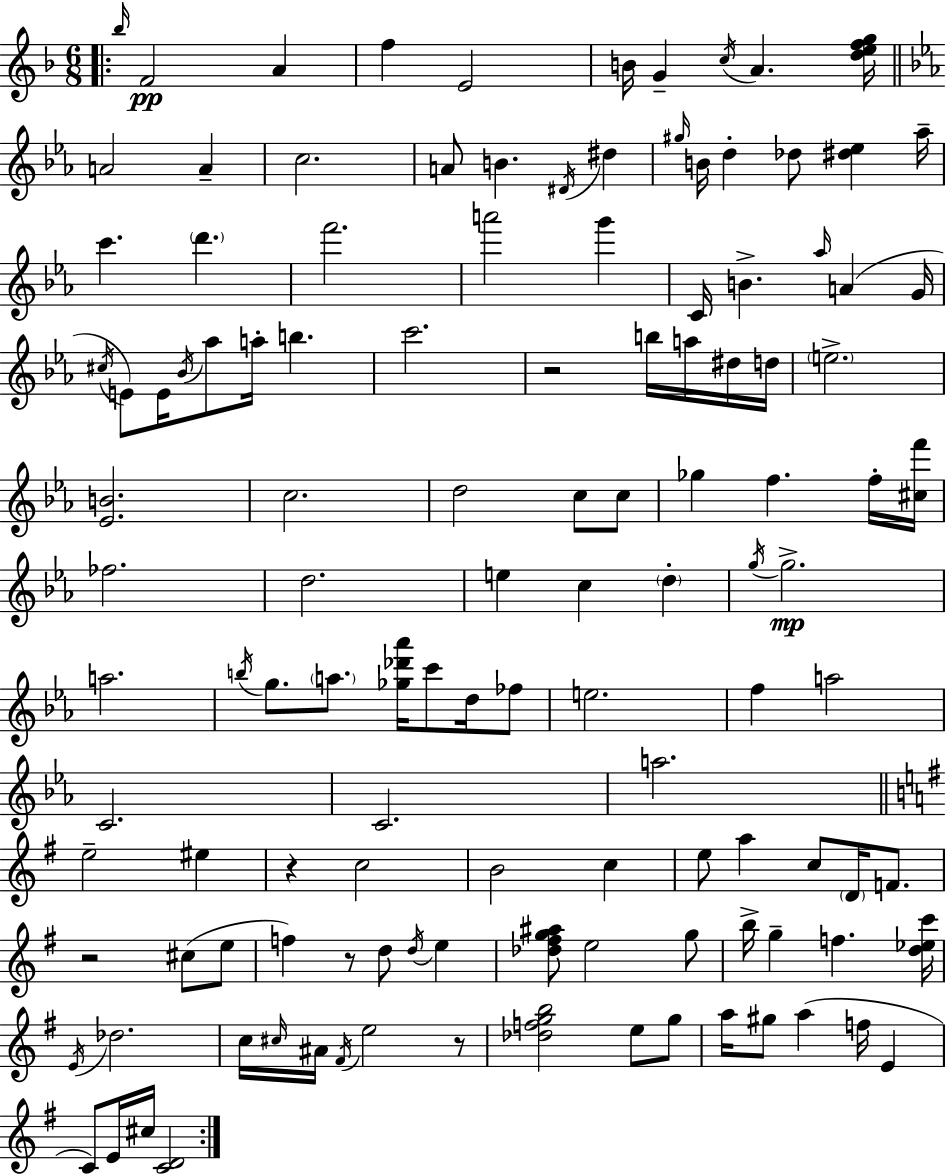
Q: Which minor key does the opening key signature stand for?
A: D minor